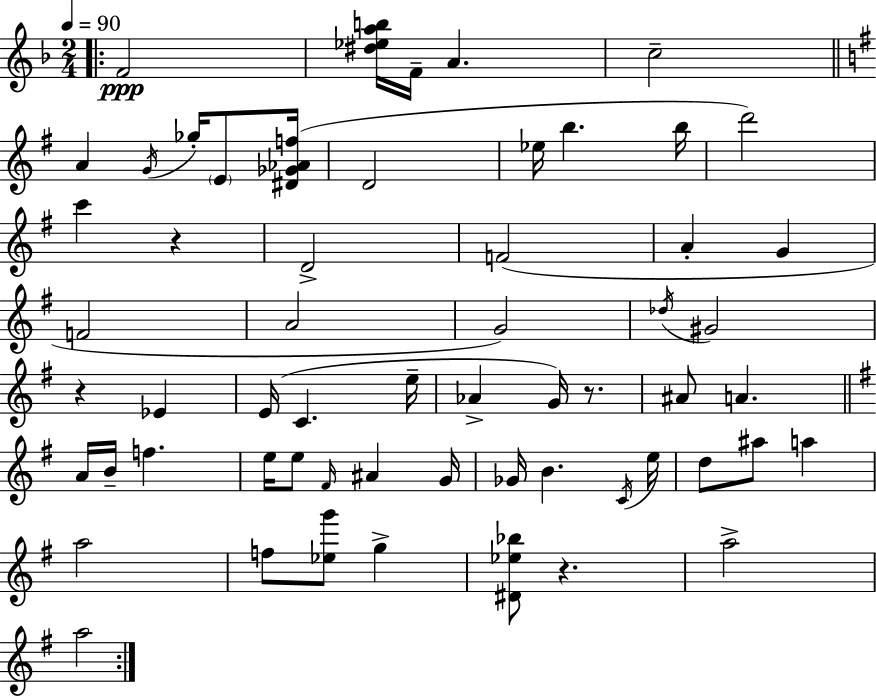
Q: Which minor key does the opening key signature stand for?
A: D minor